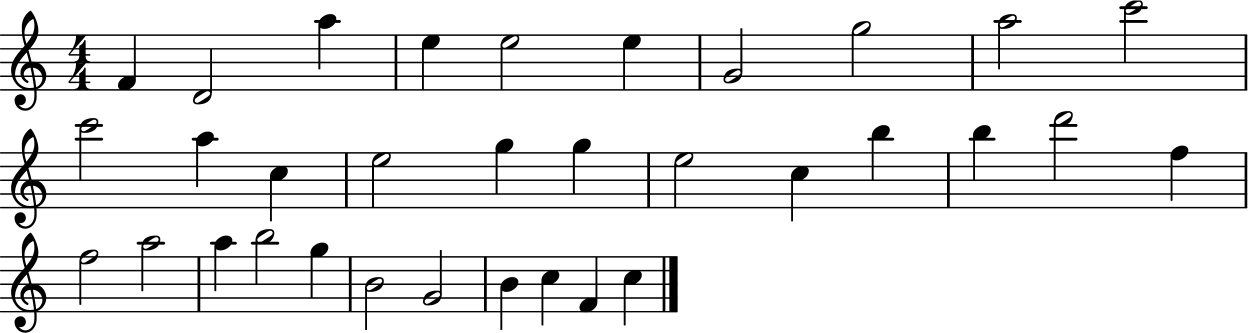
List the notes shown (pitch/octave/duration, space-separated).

F4/q D4/h A5/q E5/q E5/h E5/q G4/h G5/h A5/h C6/h C6/h A5/q C5/q E5/h G5/q G5/q E5/h C5/q B5/q B5/q D6/h F5/q F5/h A5/h A5/q B5/h G5/q B4/h G4/h B4/q C5/q F4/q C5/q